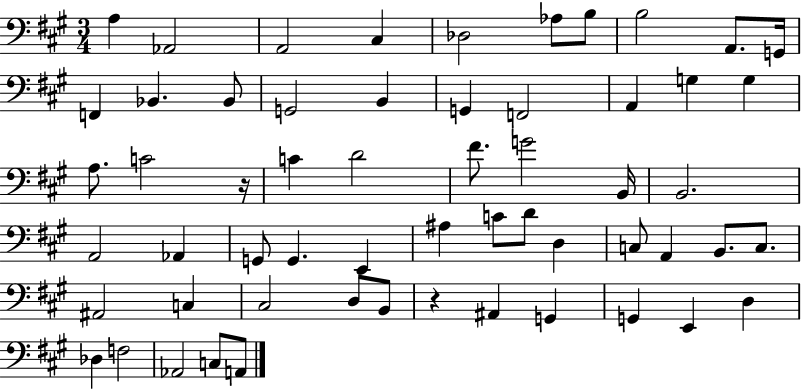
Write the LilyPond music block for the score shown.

{
  \clef bass
  \numericTimeSignature
  \time 3/4
  \key a \major
  a4 aes,2 | a,2 cis4 | des2 aes8 b8 | b2 a,8. g,16 | \break f,4 bes,4. bes,8 | g,2 b,4 | g,4 f,2 | a,4 g4 g4 | \break a8. c'2 r16 | c'4 d'2 | fis'8. g'2 b,16 | b,2. | \break a,2 aes,4 | g,8 g,4. e,4 | ais4 c'8 d'8 d4 | c8 a,4 b,8. c8. | \break ais,2 c4 | cis2 d8 b,8 | r4 ais,4 g,4 | g,4 e,4 d4 | \break des4 f2 | aes,2 c8 a,8 | \bar "|."
}